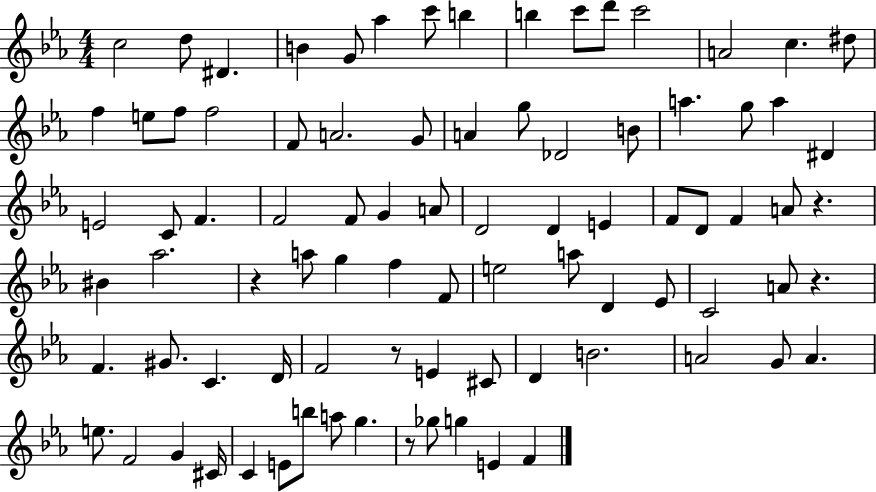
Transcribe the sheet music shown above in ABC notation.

X:1
T:
M:4/4
L:1/8
K:Eb
c4 d ^D3 | =B2 G a2 c' =b2 | =b2 c' d' c'4 | =A4 c3 ^d |
f2 =e f f4 | F =A6 G | =A2 g _D4 =B | =a3 g =a2 ^D2 |
=E4 C F3 | F4 F G2 =A | D4 D2 =E2 | F D F2 =A z3 |
^B2 a6 | z2 =a g2 f2 F | =e4 =a D2 _E | C4 =A z3 |
F3 ^G3/2 C3 D/2 | F4 z =E2 ^C | D2 =B6 | =A4 G =A3 |
=e3/2 F4 G2 ^C/2 | C2 =E =b =a g3 | z _g =g2 =E2 F2 |]